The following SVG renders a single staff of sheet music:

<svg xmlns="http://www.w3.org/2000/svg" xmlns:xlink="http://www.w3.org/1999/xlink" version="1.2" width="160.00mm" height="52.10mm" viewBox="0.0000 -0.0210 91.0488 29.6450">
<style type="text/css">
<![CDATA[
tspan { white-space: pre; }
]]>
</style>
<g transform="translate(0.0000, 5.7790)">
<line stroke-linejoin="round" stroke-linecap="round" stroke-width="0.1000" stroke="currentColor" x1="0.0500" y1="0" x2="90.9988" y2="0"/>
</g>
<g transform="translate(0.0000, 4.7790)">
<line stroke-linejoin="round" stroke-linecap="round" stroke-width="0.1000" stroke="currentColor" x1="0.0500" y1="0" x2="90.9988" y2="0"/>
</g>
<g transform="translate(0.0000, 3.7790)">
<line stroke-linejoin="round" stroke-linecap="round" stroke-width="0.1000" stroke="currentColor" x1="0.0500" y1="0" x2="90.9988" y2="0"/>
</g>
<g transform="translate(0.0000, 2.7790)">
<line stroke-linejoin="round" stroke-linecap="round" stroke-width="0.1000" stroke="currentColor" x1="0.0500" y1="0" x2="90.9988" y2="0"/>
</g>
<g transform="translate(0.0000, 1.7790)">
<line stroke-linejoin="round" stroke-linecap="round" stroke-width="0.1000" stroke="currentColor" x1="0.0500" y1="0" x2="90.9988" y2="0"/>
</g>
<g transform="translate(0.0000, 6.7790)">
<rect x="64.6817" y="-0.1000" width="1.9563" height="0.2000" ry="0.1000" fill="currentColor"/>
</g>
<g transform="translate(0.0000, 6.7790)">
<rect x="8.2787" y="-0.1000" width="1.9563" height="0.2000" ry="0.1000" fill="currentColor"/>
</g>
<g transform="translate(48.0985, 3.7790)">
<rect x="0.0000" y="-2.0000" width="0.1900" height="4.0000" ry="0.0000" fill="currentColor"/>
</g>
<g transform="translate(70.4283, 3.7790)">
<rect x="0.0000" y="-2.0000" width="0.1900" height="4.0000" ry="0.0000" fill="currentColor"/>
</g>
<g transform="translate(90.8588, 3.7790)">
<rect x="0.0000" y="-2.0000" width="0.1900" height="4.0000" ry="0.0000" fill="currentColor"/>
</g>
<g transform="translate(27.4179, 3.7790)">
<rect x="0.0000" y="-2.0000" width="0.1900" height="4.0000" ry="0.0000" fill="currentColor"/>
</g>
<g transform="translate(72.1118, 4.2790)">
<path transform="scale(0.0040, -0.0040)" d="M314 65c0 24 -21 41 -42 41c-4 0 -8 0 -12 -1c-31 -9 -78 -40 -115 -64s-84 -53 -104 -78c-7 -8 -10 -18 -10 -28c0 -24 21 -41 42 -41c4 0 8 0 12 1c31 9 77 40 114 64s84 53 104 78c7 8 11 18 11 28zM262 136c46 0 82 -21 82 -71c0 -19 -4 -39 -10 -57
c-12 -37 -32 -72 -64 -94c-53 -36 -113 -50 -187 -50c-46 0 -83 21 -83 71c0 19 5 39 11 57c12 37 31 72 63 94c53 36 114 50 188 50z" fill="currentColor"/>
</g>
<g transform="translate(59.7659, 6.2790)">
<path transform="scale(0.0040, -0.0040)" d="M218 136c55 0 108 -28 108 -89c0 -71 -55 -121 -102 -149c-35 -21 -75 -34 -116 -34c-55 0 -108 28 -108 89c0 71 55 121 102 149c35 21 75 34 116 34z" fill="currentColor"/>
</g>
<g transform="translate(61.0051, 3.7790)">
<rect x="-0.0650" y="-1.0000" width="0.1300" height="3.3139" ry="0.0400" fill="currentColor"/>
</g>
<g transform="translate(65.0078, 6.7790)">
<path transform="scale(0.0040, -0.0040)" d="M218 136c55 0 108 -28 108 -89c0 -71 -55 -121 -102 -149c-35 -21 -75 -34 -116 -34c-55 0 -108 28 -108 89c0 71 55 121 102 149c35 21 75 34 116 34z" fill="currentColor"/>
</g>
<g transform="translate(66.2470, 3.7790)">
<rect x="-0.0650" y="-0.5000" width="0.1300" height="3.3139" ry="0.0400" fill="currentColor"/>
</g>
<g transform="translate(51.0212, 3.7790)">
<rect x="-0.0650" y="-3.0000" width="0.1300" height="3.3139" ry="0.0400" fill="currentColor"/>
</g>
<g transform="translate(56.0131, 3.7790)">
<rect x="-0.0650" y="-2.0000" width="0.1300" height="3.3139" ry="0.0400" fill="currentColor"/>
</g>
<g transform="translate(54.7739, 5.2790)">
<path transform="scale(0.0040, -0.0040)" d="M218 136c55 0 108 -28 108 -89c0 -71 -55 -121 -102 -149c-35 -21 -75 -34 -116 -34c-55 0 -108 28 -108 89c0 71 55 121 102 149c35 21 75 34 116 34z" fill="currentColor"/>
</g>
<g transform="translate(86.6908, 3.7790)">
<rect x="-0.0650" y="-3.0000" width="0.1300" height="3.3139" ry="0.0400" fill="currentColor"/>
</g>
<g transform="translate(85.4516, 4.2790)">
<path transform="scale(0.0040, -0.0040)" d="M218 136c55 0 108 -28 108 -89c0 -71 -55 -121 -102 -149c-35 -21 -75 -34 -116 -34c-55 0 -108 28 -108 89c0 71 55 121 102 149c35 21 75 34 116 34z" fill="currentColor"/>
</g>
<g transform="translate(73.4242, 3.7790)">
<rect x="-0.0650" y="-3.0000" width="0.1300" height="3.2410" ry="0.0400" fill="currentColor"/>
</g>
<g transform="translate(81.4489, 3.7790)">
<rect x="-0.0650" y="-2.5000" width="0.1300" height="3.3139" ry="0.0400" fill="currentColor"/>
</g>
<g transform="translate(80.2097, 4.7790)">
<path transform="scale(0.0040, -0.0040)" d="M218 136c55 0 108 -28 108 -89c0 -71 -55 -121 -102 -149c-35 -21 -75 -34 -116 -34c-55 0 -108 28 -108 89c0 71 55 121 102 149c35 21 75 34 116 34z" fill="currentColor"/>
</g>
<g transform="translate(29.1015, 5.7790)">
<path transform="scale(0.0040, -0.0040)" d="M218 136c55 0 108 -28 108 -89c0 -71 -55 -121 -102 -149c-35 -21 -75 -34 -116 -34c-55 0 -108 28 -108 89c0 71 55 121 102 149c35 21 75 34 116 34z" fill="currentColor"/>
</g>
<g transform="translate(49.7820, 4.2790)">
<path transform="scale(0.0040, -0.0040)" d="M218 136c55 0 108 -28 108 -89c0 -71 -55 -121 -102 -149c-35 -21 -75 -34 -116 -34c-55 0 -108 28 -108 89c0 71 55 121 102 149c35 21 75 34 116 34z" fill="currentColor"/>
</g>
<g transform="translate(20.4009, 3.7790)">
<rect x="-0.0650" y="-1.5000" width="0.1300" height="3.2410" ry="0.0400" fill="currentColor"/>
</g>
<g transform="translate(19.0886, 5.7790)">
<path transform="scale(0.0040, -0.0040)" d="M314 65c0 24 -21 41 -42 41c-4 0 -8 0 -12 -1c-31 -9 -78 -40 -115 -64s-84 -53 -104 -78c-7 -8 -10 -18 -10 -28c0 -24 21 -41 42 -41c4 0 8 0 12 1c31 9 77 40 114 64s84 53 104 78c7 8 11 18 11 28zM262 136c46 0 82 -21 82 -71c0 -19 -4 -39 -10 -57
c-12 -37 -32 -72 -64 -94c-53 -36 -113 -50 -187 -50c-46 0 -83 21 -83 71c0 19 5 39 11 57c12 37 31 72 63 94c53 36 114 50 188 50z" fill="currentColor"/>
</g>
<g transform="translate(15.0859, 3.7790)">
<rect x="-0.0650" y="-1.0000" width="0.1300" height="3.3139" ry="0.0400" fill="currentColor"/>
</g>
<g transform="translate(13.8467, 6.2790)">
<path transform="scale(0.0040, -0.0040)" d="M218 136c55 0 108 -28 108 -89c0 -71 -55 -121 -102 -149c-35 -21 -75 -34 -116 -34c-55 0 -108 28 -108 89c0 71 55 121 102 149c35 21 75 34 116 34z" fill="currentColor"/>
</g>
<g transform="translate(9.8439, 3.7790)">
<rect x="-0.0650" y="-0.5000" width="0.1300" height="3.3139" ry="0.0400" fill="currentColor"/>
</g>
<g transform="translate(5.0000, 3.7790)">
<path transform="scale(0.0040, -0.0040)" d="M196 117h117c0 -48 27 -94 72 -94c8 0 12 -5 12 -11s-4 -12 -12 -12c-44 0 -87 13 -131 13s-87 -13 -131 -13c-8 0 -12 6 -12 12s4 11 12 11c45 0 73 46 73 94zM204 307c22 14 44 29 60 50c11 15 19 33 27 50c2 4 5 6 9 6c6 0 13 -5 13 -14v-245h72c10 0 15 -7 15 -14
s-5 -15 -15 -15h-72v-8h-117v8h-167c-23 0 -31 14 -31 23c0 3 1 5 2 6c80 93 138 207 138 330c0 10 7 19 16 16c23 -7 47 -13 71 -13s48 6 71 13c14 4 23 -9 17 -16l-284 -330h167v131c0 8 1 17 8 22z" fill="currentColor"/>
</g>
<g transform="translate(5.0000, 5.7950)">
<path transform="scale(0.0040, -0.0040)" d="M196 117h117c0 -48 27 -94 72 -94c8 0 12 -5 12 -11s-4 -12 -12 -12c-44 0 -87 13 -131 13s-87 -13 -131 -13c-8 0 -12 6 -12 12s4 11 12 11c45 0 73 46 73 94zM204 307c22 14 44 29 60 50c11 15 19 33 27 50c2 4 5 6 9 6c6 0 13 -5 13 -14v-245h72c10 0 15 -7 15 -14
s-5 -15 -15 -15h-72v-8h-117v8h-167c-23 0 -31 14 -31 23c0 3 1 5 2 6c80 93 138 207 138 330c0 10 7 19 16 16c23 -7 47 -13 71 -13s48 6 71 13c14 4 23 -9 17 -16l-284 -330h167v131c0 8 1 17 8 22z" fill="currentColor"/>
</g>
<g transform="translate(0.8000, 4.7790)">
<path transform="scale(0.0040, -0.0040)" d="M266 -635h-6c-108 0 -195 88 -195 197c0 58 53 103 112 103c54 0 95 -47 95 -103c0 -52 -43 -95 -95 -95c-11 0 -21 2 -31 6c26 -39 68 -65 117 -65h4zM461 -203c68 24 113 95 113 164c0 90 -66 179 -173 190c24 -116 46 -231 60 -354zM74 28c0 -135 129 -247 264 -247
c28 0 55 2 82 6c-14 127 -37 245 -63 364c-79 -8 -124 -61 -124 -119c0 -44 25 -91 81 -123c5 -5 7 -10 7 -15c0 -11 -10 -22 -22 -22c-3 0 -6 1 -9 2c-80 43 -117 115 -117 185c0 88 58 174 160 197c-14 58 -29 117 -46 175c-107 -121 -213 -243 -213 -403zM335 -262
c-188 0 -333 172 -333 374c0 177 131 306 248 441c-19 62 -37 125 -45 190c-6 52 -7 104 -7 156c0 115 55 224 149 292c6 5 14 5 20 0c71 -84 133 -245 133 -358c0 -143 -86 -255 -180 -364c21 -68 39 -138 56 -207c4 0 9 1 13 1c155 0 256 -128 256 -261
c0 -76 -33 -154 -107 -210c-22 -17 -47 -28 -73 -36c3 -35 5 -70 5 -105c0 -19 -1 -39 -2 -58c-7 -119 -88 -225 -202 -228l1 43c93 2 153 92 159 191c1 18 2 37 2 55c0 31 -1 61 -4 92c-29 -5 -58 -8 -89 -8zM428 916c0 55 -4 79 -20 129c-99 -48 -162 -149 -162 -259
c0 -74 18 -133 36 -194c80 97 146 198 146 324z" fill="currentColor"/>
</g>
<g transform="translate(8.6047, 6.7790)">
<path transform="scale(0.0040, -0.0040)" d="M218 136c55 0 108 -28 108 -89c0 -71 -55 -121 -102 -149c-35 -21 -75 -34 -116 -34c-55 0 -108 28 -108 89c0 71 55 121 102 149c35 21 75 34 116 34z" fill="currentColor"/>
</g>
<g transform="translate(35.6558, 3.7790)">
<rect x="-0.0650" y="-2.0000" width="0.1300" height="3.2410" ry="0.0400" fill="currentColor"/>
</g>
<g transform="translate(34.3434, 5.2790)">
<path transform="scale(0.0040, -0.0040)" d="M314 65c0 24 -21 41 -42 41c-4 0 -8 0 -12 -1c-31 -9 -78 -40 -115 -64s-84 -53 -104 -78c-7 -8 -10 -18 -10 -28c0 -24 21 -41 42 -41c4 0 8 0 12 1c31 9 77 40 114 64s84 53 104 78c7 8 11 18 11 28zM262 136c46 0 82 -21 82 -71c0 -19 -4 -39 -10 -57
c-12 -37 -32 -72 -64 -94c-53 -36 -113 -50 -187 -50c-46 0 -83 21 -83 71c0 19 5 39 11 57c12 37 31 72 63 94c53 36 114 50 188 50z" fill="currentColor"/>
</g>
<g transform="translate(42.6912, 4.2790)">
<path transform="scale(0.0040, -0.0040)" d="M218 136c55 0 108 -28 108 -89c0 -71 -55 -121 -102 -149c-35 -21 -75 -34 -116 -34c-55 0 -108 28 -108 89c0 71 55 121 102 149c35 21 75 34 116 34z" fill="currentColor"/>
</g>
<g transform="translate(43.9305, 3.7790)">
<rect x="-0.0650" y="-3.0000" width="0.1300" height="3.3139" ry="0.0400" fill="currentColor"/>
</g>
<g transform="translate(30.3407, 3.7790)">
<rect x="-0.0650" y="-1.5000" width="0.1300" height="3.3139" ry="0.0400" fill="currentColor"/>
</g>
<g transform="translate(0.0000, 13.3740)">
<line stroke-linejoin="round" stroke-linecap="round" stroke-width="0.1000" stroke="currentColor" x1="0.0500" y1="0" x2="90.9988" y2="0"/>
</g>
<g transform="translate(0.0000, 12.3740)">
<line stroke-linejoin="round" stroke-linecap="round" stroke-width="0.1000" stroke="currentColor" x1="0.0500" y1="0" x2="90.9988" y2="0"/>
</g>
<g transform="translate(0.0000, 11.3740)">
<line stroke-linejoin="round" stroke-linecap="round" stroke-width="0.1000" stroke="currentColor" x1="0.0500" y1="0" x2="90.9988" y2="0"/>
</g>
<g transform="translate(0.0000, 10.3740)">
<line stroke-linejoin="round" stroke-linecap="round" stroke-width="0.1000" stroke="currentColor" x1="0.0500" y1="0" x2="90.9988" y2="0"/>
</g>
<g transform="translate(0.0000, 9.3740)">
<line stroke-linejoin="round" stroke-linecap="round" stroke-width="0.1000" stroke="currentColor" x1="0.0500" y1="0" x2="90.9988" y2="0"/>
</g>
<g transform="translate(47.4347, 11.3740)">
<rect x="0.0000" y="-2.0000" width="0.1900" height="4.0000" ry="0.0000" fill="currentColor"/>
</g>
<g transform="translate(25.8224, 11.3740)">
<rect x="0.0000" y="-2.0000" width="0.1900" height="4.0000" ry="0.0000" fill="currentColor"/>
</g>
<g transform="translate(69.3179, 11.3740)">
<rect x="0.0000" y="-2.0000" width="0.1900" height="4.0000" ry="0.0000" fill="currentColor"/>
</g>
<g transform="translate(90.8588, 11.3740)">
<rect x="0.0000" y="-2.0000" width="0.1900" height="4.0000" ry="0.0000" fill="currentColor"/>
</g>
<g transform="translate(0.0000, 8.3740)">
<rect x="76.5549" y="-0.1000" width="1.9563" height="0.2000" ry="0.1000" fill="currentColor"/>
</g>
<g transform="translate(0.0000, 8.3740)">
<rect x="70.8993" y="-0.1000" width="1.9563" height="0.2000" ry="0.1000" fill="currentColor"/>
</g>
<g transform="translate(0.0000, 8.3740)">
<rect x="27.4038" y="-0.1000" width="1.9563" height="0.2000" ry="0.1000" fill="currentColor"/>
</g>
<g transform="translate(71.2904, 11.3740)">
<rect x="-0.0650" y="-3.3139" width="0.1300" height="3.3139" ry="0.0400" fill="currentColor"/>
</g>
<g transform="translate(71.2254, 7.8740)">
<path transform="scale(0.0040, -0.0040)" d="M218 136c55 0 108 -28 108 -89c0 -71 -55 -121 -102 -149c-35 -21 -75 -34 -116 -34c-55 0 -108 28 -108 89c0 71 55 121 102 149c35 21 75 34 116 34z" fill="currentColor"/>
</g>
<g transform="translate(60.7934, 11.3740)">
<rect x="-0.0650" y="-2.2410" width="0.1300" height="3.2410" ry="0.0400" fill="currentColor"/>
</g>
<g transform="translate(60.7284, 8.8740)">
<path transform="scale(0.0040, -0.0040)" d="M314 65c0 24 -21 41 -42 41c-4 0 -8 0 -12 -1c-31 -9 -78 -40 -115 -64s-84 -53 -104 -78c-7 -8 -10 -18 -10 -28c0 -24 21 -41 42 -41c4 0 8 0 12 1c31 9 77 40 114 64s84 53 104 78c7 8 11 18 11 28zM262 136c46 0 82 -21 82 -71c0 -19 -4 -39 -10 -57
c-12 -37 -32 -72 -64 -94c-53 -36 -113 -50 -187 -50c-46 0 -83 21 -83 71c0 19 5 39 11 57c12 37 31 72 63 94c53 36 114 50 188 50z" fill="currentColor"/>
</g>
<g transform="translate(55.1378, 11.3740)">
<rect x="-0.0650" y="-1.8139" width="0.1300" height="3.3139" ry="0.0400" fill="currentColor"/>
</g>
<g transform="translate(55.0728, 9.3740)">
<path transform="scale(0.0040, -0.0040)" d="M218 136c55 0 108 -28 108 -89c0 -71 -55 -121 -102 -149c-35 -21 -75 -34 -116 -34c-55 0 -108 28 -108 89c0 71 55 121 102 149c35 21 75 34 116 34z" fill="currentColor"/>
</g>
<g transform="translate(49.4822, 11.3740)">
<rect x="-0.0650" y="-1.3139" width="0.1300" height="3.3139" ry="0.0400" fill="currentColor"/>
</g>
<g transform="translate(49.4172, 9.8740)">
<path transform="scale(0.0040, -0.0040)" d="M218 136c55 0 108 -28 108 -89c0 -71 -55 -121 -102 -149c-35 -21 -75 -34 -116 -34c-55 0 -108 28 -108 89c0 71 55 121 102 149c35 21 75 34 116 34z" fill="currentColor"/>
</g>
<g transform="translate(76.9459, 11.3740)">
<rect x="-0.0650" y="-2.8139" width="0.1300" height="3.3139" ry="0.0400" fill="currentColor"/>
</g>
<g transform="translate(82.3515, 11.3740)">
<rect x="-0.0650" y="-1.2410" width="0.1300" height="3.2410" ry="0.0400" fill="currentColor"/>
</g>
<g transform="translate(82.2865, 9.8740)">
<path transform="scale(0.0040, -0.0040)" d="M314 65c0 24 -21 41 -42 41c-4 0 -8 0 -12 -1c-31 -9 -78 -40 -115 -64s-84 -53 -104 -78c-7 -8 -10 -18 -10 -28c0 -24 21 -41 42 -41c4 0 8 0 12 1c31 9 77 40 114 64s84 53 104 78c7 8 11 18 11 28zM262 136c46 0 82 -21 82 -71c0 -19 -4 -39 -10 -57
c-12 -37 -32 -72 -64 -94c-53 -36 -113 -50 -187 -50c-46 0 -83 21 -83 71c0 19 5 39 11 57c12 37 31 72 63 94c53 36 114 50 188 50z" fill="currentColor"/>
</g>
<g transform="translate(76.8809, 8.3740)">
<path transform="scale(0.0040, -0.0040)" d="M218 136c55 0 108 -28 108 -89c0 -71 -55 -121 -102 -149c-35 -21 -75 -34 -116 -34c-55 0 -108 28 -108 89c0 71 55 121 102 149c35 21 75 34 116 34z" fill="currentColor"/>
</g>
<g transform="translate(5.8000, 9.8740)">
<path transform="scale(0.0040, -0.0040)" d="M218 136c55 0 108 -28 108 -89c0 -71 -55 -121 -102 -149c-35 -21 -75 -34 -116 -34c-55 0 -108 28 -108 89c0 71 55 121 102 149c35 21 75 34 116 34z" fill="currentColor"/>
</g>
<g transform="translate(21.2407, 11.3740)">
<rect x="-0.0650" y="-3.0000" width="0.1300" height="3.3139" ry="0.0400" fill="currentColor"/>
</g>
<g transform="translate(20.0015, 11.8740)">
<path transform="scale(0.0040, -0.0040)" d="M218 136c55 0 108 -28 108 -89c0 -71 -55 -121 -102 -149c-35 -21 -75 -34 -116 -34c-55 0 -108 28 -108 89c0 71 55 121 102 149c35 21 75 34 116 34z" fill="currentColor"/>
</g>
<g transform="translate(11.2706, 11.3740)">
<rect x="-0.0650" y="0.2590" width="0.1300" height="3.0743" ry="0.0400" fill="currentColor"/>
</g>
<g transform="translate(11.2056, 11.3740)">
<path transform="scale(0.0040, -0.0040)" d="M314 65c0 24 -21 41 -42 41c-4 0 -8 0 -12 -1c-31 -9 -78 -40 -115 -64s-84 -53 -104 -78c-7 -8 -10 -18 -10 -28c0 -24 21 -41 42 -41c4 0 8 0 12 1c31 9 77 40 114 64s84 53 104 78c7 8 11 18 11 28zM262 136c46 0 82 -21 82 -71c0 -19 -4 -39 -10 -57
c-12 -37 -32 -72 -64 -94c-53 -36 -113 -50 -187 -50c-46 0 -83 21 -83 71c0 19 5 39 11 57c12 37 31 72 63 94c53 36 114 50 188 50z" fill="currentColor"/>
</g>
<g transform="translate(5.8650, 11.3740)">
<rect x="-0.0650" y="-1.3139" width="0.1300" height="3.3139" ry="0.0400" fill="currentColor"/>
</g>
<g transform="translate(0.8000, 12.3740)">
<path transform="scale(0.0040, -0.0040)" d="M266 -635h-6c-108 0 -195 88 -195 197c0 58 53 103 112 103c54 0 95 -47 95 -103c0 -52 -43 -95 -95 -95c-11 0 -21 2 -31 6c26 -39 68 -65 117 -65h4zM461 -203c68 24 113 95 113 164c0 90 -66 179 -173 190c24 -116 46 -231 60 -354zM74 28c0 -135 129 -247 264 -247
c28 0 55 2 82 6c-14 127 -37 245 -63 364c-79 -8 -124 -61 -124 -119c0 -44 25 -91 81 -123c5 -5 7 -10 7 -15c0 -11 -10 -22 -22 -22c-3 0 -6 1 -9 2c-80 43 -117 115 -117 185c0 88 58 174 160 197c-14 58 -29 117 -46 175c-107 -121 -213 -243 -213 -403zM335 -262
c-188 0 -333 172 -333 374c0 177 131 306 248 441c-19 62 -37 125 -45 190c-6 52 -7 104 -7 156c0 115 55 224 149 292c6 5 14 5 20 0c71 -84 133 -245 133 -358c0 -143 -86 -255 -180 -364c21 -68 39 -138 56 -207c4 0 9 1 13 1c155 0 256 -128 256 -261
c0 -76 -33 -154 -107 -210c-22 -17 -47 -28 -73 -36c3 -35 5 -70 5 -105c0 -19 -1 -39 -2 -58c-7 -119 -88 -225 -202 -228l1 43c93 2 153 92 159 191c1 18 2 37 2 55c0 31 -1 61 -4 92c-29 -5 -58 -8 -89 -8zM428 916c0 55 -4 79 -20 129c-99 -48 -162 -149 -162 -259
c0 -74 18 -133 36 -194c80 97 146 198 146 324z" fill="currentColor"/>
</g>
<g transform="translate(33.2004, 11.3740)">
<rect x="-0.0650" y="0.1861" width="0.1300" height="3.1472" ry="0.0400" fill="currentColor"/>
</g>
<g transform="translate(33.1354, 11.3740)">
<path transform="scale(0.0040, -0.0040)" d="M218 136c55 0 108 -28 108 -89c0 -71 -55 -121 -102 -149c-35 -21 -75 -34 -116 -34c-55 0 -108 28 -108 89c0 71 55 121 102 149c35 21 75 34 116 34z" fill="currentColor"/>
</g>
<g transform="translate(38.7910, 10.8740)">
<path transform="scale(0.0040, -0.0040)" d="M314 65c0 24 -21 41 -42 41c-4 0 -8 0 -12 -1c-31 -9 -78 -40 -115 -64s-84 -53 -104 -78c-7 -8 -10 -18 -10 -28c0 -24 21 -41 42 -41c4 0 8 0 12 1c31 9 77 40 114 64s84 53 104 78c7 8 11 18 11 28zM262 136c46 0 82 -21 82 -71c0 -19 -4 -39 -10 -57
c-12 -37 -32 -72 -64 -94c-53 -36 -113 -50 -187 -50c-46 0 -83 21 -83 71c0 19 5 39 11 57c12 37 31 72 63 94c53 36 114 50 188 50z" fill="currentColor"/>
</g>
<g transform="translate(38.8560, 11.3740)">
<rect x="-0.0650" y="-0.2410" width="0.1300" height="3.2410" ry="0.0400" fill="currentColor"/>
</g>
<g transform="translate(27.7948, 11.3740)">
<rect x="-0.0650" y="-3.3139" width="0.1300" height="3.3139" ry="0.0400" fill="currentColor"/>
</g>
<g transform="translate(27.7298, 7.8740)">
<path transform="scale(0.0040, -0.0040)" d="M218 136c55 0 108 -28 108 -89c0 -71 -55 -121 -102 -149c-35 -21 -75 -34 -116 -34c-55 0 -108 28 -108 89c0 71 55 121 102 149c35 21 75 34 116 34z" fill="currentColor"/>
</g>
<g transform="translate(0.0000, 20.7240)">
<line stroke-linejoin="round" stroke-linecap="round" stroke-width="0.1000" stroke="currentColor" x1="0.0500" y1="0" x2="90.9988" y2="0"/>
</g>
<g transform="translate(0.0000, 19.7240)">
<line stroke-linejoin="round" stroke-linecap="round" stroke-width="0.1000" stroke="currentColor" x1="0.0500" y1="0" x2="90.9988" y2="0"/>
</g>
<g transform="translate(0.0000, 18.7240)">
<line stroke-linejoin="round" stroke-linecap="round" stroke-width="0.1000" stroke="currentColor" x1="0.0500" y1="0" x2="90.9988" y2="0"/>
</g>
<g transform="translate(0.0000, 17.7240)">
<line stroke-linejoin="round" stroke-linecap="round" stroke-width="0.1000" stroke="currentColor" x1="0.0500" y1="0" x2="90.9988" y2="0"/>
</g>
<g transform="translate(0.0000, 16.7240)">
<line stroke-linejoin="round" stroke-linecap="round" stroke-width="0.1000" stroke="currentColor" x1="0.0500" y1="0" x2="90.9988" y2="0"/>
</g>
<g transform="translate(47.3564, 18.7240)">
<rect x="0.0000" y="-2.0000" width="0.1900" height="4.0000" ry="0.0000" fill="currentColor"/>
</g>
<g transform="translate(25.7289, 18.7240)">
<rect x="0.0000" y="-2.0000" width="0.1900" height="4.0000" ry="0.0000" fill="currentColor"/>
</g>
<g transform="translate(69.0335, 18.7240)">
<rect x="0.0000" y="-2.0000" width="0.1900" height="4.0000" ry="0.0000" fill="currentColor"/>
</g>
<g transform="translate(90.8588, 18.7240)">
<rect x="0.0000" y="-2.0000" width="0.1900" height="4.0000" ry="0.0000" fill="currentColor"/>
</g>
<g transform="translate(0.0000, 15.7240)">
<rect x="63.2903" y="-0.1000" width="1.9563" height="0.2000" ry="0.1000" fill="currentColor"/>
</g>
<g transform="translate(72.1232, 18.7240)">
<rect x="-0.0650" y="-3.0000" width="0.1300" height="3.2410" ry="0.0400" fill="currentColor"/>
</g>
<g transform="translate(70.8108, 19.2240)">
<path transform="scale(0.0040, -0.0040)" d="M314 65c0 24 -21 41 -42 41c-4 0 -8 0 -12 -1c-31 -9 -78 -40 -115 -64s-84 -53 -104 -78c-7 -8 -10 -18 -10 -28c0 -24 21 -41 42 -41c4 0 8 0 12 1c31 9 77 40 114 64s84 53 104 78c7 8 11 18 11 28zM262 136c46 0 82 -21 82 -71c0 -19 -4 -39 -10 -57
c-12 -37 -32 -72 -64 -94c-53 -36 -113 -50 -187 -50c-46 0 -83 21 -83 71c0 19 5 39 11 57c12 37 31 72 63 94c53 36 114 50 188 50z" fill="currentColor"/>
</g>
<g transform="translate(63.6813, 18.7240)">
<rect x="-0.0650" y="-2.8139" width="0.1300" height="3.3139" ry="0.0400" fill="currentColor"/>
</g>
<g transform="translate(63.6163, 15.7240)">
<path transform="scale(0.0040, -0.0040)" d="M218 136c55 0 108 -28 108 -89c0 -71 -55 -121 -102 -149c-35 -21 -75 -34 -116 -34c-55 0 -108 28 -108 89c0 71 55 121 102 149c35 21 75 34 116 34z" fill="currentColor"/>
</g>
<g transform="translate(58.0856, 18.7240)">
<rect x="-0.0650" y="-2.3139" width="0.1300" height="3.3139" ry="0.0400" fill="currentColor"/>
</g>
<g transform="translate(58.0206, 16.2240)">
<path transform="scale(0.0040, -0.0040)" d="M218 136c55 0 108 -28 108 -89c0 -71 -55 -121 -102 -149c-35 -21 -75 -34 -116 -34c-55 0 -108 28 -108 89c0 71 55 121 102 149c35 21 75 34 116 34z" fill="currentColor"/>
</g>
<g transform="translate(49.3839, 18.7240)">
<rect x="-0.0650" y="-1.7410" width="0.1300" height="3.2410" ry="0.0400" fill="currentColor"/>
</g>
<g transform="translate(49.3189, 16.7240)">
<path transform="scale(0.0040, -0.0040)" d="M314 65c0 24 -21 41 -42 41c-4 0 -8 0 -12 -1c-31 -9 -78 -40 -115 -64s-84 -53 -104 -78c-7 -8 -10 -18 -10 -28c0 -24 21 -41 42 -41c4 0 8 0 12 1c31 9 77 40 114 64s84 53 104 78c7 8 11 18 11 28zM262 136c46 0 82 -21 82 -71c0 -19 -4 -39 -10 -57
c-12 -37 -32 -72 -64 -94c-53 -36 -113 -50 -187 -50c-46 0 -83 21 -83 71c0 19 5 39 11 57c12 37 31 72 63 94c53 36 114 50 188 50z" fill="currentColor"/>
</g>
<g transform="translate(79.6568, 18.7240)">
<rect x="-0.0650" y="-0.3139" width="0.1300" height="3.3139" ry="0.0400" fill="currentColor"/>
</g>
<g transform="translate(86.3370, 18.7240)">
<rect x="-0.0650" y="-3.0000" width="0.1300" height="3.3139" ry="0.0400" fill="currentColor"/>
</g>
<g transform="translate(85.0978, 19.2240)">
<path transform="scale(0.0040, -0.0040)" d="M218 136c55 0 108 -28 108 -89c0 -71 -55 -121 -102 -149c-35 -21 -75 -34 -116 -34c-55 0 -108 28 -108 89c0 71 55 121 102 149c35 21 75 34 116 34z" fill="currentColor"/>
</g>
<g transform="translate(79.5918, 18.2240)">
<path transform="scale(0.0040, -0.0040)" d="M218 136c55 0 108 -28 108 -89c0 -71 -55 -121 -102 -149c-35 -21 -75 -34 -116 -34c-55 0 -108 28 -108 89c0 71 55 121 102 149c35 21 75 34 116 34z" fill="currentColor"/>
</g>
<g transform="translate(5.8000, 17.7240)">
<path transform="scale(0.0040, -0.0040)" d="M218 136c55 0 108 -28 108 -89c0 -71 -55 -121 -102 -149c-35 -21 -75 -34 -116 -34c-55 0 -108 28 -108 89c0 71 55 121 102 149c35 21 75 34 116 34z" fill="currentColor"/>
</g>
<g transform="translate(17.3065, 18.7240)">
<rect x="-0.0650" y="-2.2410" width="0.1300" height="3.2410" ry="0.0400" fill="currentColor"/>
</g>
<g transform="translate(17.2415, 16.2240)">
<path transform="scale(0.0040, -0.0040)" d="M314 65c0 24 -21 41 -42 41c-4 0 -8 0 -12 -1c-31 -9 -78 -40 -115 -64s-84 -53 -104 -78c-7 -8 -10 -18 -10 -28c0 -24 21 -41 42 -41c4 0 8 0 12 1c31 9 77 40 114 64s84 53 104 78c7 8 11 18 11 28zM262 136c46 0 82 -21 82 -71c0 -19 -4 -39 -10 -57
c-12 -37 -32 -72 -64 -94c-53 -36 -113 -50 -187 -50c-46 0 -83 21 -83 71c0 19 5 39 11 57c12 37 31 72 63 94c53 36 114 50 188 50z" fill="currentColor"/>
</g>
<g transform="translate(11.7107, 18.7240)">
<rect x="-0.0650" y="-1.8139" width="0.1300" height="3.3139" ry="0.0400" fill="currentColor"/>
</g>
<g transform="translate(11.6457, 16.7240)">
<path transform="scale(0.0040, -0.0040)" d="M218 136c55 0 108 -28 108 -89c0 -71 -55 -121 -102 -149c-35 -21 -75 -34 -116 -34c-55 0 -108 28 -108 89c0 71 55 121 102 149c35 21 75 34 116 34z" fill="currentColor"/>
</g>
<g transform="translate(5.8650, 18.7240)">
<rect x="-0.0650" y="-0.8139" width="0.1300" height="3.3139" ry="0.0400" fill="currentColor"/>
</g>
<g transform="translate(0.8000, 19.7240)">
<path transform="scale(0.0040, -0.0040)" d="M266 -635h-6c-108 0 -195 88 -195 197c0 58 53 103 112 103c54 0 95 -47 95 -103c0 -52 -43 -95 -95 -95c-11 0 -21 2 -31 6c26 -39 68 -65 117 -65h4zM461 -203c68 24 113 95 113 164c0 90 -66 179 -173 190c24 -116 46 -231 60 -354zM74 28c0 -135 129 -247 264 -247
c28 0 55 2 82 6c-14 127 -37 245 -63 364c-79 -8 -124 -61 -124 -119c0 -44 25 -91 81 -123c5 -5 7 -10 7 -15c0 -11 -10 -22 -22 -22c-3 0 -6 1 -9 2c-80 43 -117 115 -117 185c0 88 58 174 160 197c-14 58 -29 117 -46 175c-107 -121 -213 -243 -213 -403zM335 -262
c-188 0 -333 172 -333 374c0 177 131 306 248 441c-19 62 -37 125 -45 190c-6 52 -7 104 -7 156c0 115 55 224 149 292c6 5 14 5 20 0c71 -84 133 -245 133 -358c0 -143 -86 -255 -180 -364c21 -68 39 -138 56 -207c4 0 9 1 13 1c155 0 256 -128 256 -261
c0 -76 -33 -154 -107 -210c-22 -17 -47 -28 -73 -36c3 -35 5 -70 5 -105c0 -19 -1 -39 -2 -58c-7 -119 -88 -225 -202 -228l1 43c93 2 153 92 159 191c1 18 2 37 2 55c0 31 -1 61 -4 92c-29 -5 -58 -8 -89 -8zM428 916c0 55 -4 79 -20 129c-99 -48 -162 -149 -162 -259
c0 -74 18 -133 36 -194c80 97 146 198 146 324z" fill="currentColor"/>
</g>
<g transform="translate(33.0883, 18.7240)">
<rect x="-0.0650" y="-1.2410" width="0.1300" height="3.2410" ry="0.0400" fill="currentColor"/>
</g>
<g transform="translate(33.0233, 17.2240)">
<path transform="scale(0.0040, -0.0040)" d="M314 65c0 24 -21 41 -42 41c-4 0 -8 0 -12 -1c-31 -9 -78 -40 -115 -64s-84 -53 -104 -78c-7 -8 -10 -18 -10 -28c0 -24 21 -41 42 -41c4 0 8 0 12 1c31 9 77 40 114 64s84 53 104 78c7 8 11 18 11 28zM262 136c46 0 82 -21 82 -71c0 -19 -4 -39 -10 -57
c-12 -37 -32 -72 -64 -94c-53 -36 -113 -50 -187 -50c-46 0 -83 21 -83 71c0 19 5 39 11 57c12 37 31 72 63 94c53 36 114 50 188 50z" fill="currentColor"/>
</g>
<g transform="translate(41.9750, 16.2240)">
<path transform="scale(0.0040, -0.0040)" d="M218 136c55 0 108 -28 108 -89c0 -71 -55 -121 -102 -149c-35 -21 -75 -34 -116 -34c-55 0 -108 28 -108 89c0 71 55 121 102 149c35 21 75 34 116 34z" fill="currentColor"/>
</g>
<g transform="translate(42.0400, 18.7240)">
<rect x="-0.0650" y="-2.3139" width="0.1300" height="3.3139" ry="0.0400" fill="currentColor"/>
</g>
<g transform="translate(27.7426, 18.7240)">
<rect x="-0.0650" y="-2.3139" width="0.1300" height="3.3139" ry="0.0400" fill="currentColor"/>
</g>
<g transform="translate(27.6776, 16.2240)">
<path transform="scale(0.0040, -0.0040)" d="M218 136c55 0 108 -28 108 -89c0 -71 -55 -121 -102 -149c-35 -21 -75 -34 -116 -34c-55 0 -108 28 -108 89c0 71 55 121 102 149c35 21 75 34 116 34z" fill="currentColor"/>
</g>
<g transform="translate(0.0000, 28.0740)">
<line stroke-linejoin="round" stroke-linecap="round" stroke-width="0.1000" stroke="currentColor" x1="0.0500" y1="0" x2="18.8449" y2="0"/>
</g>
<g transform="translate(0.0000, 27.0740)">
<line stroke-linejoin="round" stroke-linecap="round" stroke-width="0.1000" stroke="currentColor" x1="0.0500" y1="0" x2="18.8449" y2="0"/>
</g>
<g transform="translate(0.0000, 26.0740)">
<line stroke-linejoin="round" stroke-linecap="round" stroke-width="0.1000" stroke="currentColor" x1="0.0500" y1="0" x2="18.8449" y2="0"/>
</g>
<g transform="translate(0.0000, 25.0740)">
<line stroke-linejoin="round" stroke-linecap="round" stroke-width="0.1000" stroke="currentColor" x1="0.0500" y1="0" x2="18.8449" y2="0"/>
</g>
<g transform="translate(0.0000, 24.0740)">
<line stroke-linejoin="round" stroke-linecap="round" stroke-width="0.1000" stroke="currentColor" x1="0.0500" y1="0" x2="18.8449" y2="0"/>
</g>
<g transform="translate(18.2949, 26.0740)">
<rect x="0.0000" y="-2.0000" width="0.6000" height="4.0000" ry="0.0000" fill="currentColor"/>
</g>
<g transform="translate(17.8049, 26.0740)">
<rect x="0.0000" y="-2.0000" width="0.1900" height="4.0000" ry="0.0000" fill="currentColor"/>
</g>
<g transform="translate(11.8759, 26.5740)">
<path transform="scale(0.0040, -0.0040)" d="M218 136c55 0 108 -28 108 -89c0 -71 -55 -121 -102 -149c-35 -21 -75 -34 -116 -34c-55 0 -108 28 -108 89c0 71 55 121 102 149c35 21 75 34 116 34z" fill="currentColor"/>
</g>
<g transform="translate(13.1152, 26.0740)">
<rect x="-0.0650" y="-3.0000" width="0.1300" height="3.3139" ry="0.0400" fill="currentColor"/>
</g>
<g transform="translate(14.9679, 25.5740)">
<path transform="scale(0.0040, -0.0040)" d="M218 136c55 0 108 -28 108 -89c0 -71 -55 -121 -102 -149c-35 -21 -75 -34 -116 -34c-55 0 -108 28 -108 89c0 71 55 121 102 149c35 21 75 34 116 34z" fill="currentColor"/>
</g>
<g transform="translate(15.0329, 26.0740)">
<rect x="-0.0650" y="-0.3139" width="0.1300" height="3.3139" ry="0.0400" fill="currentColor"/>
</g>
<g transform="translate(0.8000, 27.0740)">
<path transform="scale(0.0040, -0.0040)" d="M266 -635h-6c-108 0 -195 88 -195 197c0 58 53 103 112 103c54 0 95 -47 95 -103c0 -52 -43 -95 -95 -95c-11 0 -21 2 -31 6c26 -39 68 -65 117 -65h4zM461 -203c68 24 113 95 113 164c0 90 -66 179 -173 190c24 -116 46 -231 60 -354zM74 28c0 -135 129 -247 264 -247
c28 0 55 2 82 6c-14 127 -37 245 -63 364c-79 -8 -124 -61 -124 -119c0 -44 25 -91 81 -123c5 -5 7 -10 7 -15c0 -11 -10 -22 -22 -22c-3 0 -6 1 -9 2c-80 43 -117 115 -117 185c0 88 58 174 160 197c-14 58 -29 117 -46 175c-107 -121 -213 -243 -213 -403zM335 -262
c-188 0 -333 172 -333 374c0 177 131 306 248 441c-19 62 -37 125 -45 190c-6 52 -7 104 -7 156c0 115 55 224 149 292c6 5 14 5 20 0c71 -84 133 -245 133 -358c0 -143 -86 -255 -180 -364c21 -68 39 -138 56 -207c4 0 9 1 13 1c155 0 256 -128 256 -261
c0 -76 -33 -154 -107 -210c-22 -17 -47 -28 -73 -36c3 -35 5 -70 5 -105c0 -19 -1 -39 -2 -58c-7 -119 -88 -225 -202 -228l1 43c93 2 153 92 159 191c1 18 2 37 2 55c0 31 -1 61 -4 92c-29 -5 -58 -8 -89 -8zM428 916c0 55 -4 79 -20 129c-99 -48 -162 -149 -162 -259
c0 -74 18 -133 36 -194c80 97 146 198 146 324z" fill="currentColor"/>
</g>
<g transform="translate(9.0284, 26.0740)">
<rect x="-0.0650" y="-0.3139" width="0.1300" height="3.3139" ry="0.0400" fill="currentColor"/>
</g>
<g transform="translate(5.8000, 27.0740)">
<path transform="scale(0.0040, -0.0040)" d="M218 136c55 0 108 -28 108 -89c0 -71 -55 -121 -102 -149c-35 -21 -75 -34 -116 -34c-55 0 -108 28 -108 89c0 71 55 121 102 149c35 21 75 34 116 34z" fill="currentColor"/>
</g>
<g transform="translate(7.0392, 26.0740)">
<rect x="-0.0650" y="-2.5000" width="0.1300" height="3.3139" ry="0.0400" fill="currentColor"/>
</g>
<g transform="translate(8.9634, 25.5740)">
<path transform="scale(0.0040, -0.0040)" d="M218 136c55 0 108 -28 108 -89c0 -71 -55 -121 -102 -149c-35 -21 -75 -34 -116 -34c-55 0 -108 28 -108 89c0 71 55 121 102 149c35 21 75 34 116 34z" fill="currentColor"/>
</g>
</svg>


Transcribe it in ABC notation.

X:1
T:
M:4/4
L:1/8
K:C
C2 D2 E4 | E2 F4 A2 | A2 F2 D2 C2 | A4 G2 A2 |
e2 B4 A2 | b2 B2 c4 | e2 f2 g4 | b2 a2 e4 |
d2 f2 g4 | g2 e4 g2 | f4 g2 a2 | A4 c2 A2 |
G2 c2 A2 c2 |]